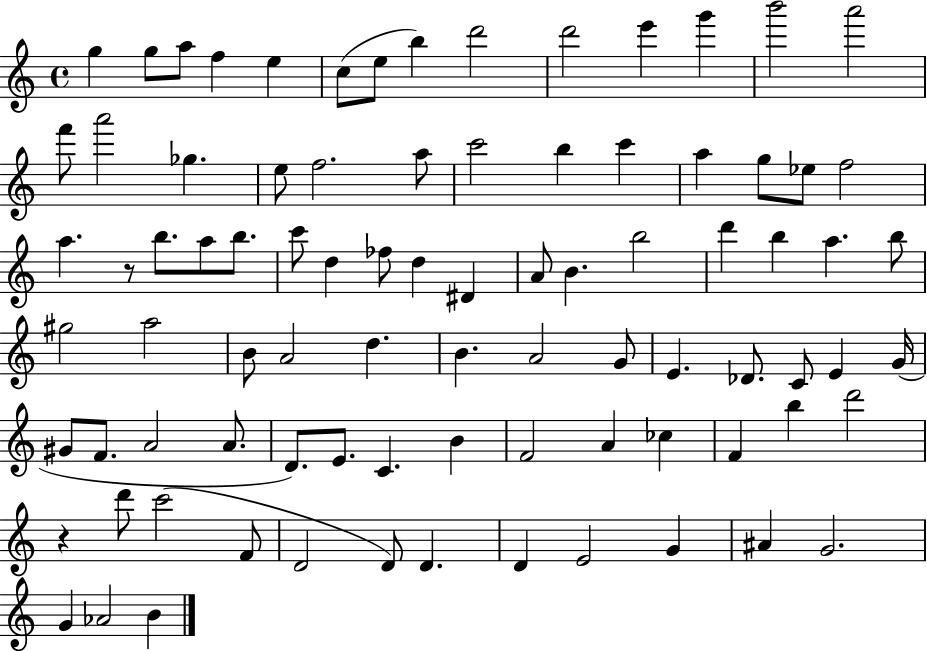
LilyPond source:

{
  \clef treble
  \time 4/4
  \defaultTimeSignature
  \key c \major
  g''4 g''8 a''8 f''4 e''4 | c''8( e''8 b''4) d'''2 | d'''2 e'''4 g'''4 | b'''2 a'''2 | \break f'''8 a'''2 ges''4. | e''8 f''2. a''8 | c'''2 b''4 c'''4 | a''4 g''8 ees''8 f''2 | \break a''4. r8 b''8. a''8 b''8. | c'''8 d''4 fes''8 d''4 dis'4 | a'8 b'4. b''2 | d'''4 b''4 a''4. b''8 | \break gis''2 a''2 | b'8 a'2 d''4. | b'4. a'2 g'8 | e'4. des'8. c'8 e'4 g'16( | \break gis'8 f'8. a'2 a'8. | d'8.) e'8. c'4. b'4 | f'2 a'4 ces''4 | f'4 b''4 d'''2 | \break r4 d'''8 c'''2( f'8 | d'2 d'8) d'4. | d'4 e'2 g'4 | ais'4 g'2. | \break g'4 aes'2 b'4 | \bar "|."
}